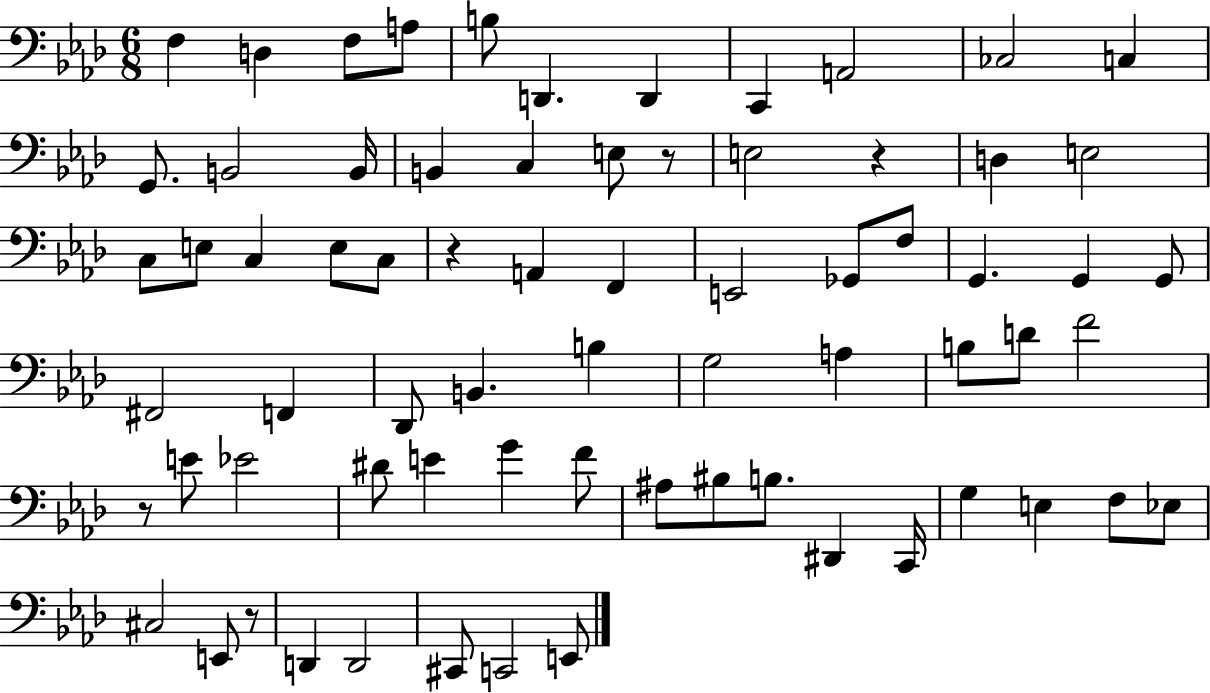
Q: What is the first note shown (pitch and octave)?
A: F3